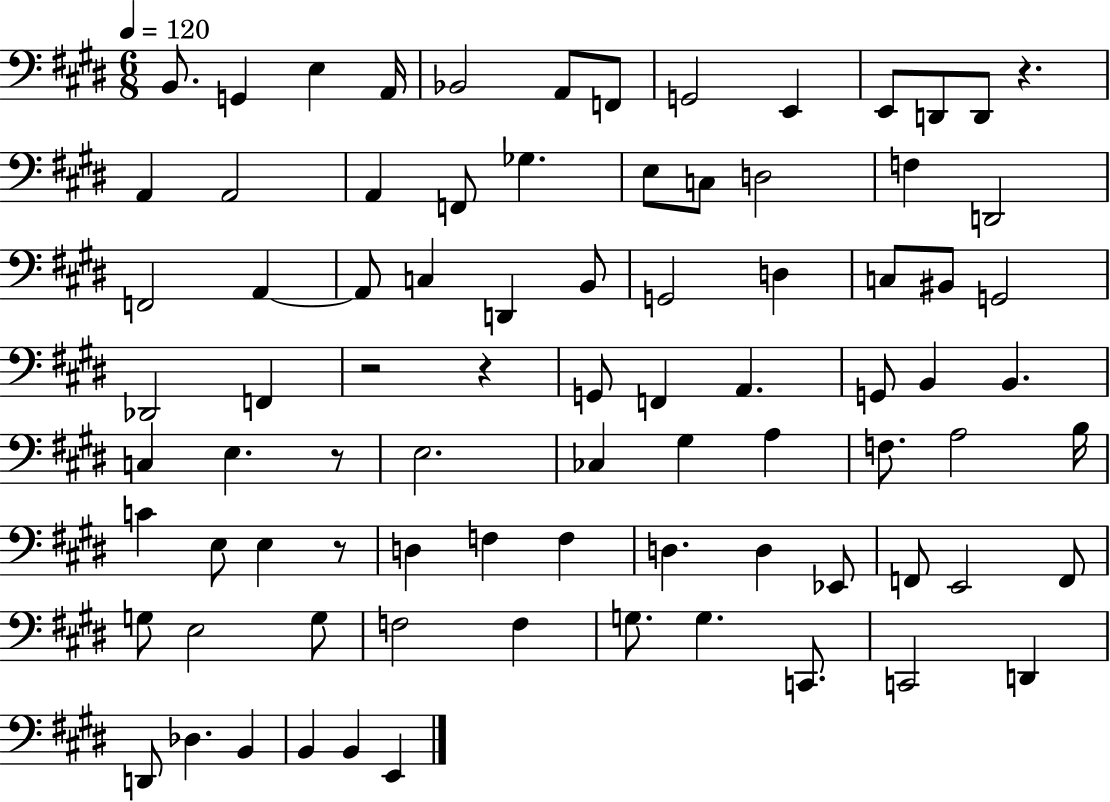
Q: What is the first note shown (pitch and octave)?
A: B2